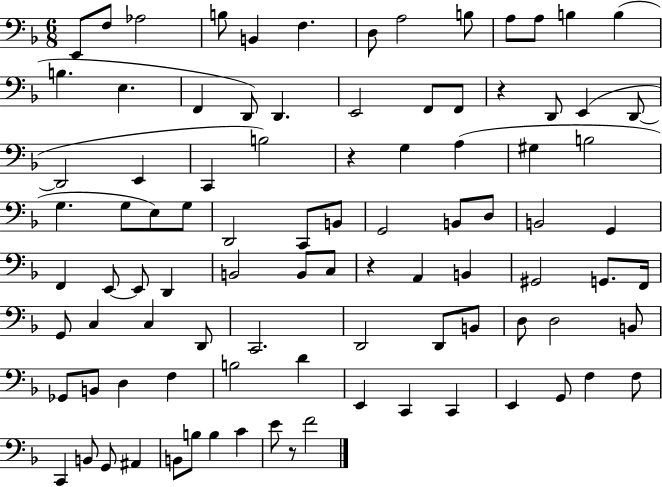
X:1
T:
M:6/8
L:1/8
K:F clef=bass
E,, F, _A,4 | =B, =B,,2 F,3 | D, A,4 =B, | A, A, =B,2 (=B,2 |
=B,3 E,3 | F,,2 D,,) D,,3 | E,,4 F,, F,, | z2 D,, (E,,2 D,,- |
D,,4 E,,2 | C,,2 =B,4) | z2 G,2 (A,2 | ^G,2 =B,4 |
G,3 G, E,) G, | D,,4 C,, =B,, | G,,4 =B,, D, | =B,,4 G,,2 |
F,,2 E,,- E,, D,,2 | =B,,4 =B,, C, | z2 A,,2 =B,,2 | ^G,,4 =G,,3/2 F,,/2 |
G,, C,2 C,2 D,, | C,,6 | D,,4 D,, =B,, | D, D,4 =B,, |
_G,, =B,, D,2 F,2 | =B,4 D2 | E,,2 C,,2 C,,2 | E,,2 G,, F,2 F, |
C,,2 =B,, G,, ^A,,2 | =B,, =B, =B,2 C2 | E z F4 |]